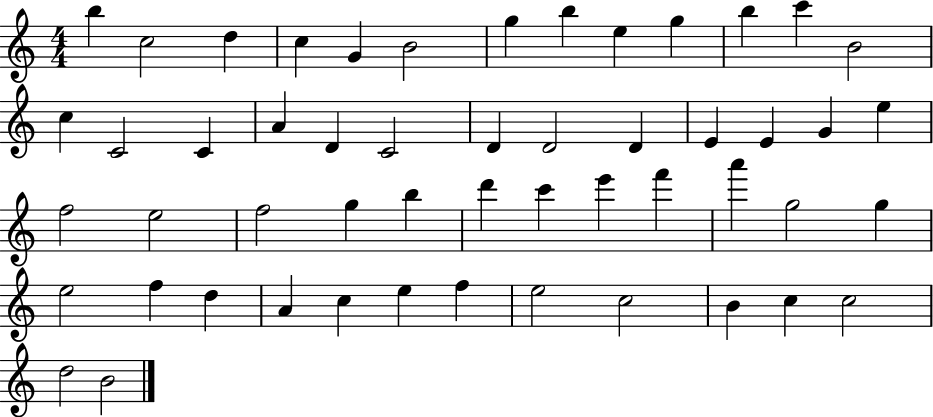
{
  \clef treble
  \numericTimeSignature
  \time 4/4
  \key c \major
  b''4 c''2 d''4 | c''4 g'4 b'2 | g''4 b''4 e''4 g''4 | b''4 c'''4 b'2 | \break c''4 c'2 c'4 | a'4 d'4 c'2 | d'4 d'2 d'4 | e'4 e'4 g'4 e''4 | \break f''2 e''2 | f''2 g''4 b''4 | d'''4 c'''4 e'''4 f'''4 | a'''4 g''2 g''4 | \break e''2 f''4 d''4 | a'4 c''4 e''4 f''4 | e''2 c''2 | b'4 c''4 c''2 | \break d''2 b'2 | \bar "|."
}